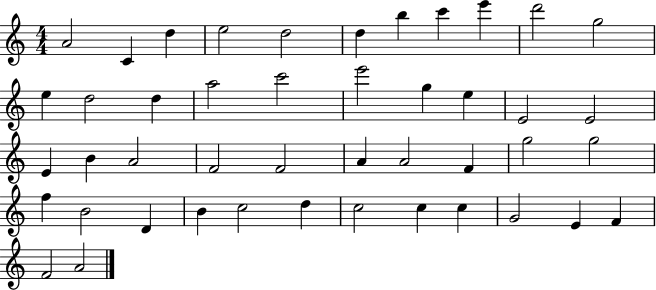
{
  \clef treble
  \numericTimeSignature
  \time 4/4
  \key c \major
  a'2 c'4 d''4 | e''2 d''2 | d''4 b''4 c'''4 e'''4 | d'''2 g''2 | \break e''4 d''2 d''4 | a''2 c'''2 | e'''2 g''4 e''4 | e'2 e'2 | \break e'4 b'4 a'2 | f'2 f'2 | a'4 a'2 f'4 | g''2 g''2 | \break f''4 b'2 d'4 | b'4 c''2 d''4 | c''2 c''4 c''4 | g'2 e'4 f'4 | \break f'2 a'2 | \bar "|."
}